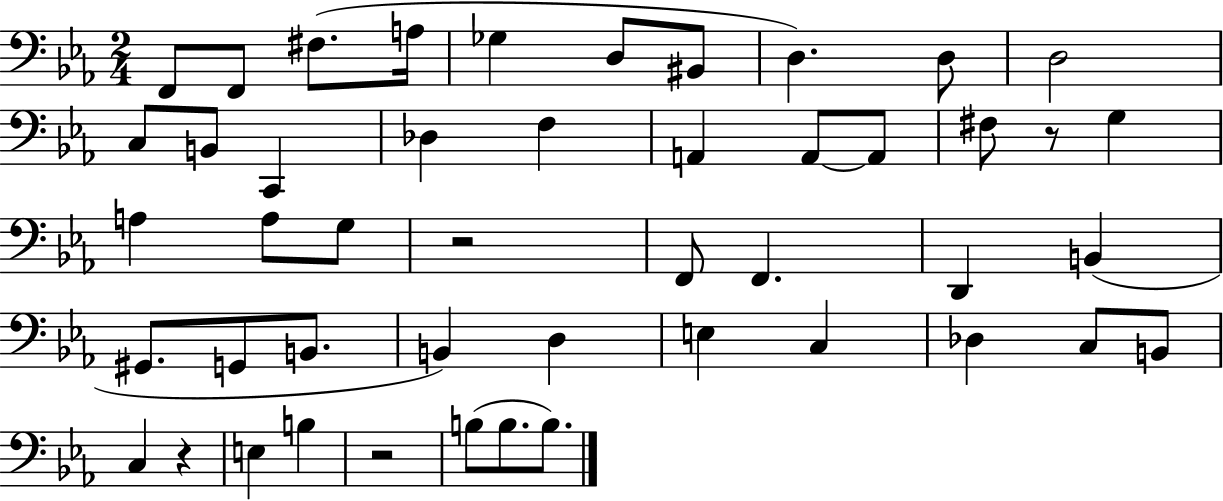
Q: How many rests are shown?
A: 4